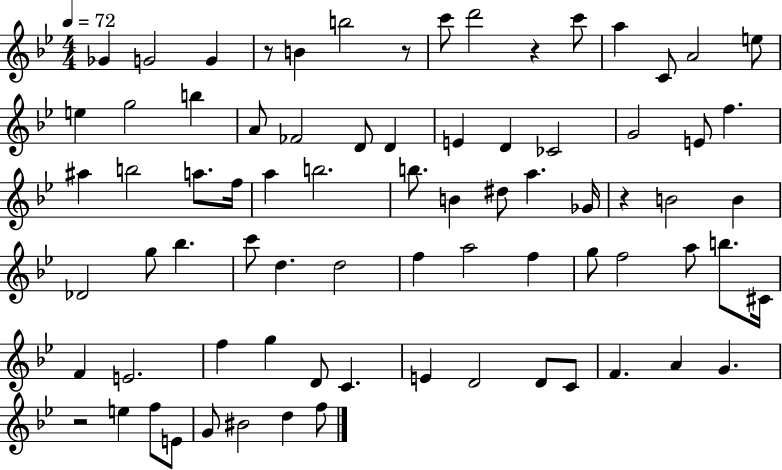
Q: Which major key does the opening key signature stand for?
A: Bb major